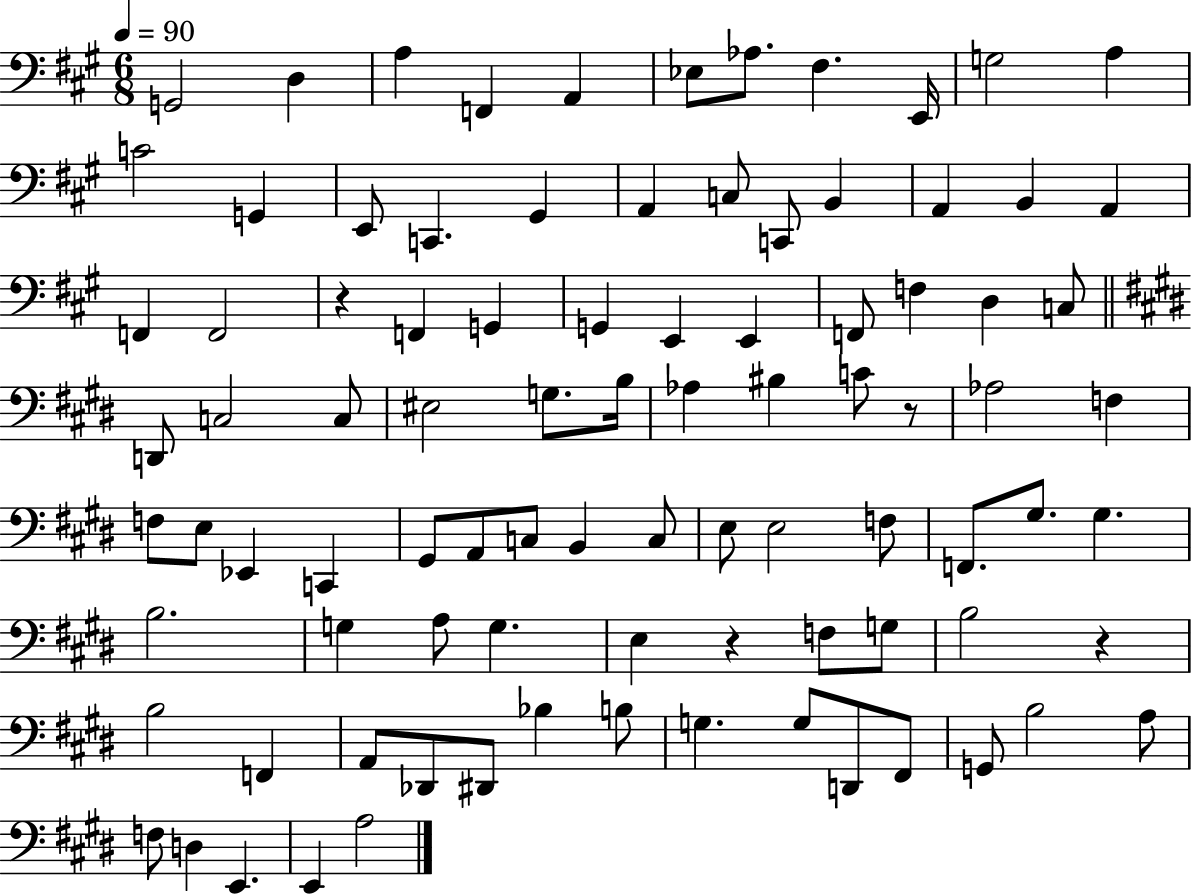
X:1
T:
M:6/8
L:1/8
Q:1/4=90
K:A clef=bass
=G,,4 D,2 | A,2 =F,,2 A,,2 | _E, _A,3/2 F,3 =E,,/2 | =G,4 A,2 |
=C4 =G,,2 | E,, =C,,3 G,,2 | A,,2 =C, =C,, B,,2 | A,,2 B,,2 A,,2 |
=F,,2 =F,,4 | z2 =F,,2 =G,,2 | =G,,2 E,,2 E,,2 | =F,, =F,2 D,2 =C, ||
K:E clef=bass
=D,, =C,4 =C, | ^E,4 =G,3/2 B,/2 | _A,2 ^B,2 =C z | _A,4 =F,2 |
=F, E, _E,,2 =C,,2 | G,, A,, =C, B,,2 =C, | E, E,4 =F, | =F,,3/2 G,3/2 G,3 |
B,6 | =G,2 A, =G,3 | E,2 z2 =F, =G, | B,4 z2 |
B,4 =F,,2 | A,, _D,, ^D,, _B,2 =B, | =G,3 =G, =D,, F,, | =G,, B,4 A, |
=F, =D,2 E,,3 | E,,2 A,4 |]